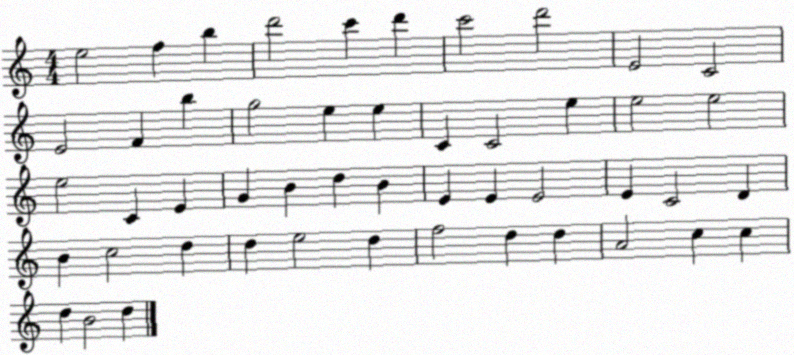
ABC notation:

X:1
T:
M:4/4
L:1/8
K:C
e4 f2 b2 | d'4 c'2 d'2 | c'4 d'4 | E4 C4 |
E4 F2 b2 | g4 e2 e2 | C2 C4 e2 | e4 e4 |
e4 C2 E2 | G2 B2 d2 B2 | E2 E2 E4 | E2 C4 D2 |
B2 c4 d2 | d2 e4 d2 | f4 d2 d2 | A4 c2 c2 |
d2 B4 d2 |]